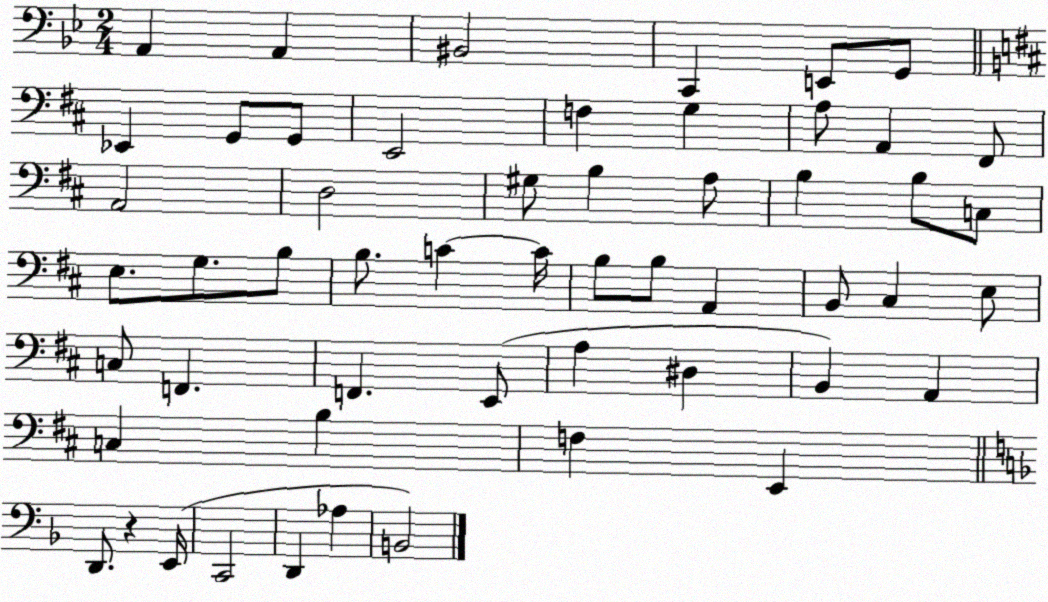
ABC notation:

X:1
T:
M:2/4
L:1/8
K:Bb clef=bass
A,,2 A,,2 | ^B,,4 | C,,2 =E,, G,, ||
K:D clef=bass
_E,,2 G,, G,, | E,,4 | =F,2 G,2 | A, A,,2 F,, |
A,,4 | D,4 | ^G, B,2 A, | B,2 B, =C, |
E,3/2 G,3/2 B, | B,3/2 =C2- =C/2 | B, B, A,,2 | B,, C,2 E, |
=C, =F,,3 | =F,,3 (E,, | A,2 ^D,2 | B,,2) A,,2 |
=C,2 B,2 | =F,2 E,,2 ||
K:Dm clef=bass
D,,3/2 z2 (E,,/2 | C,,4 | D,,2 _A,2 | =B,,4) |]